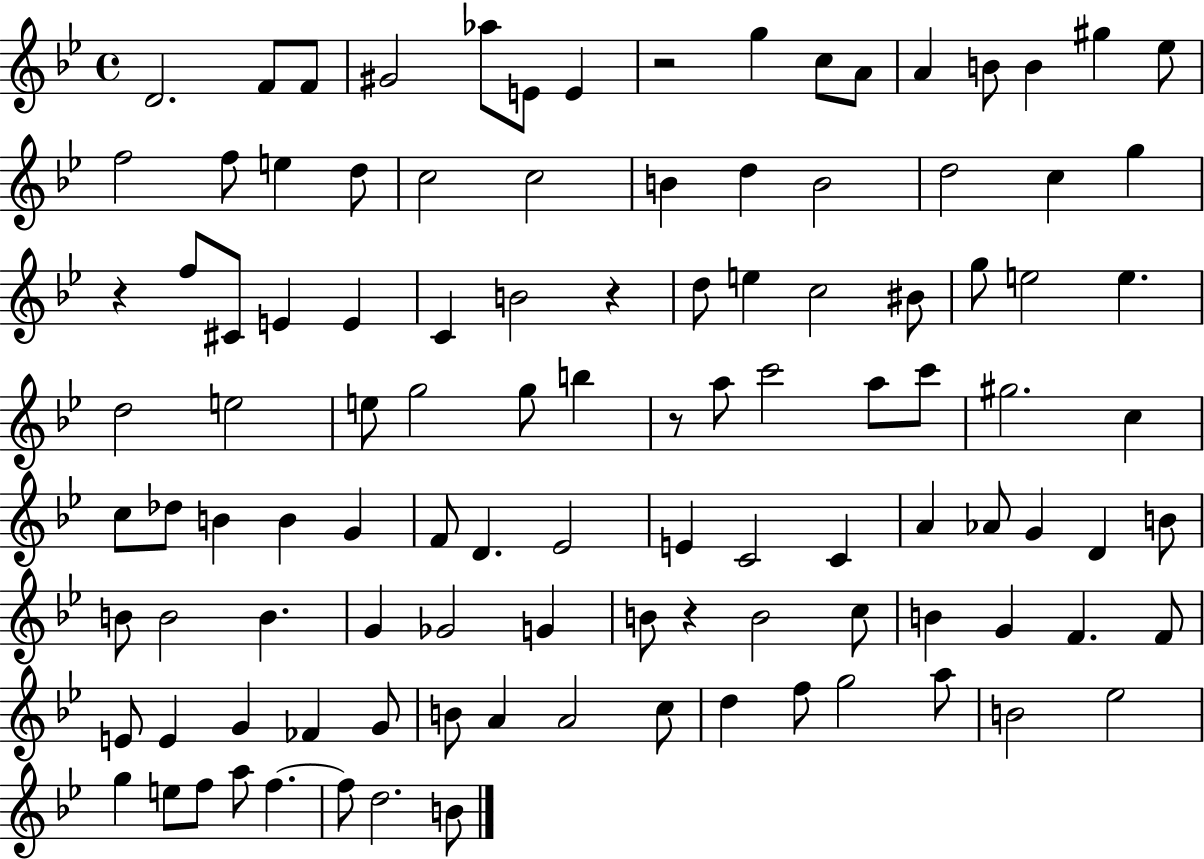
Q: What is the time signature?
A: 4/4